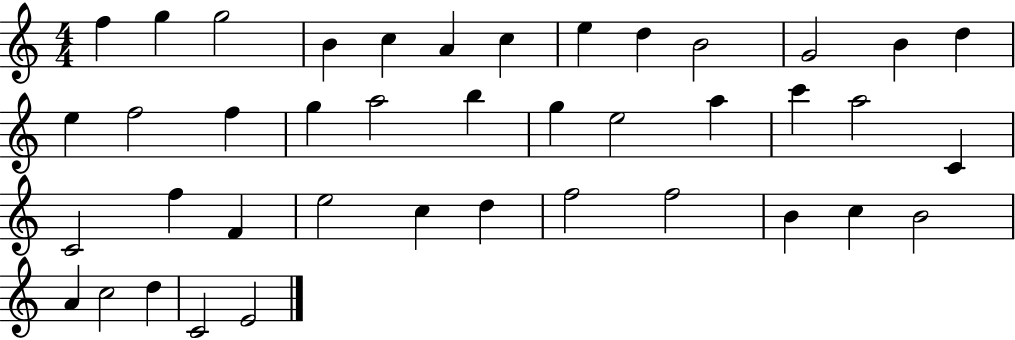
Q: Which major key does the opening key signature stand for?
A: C major